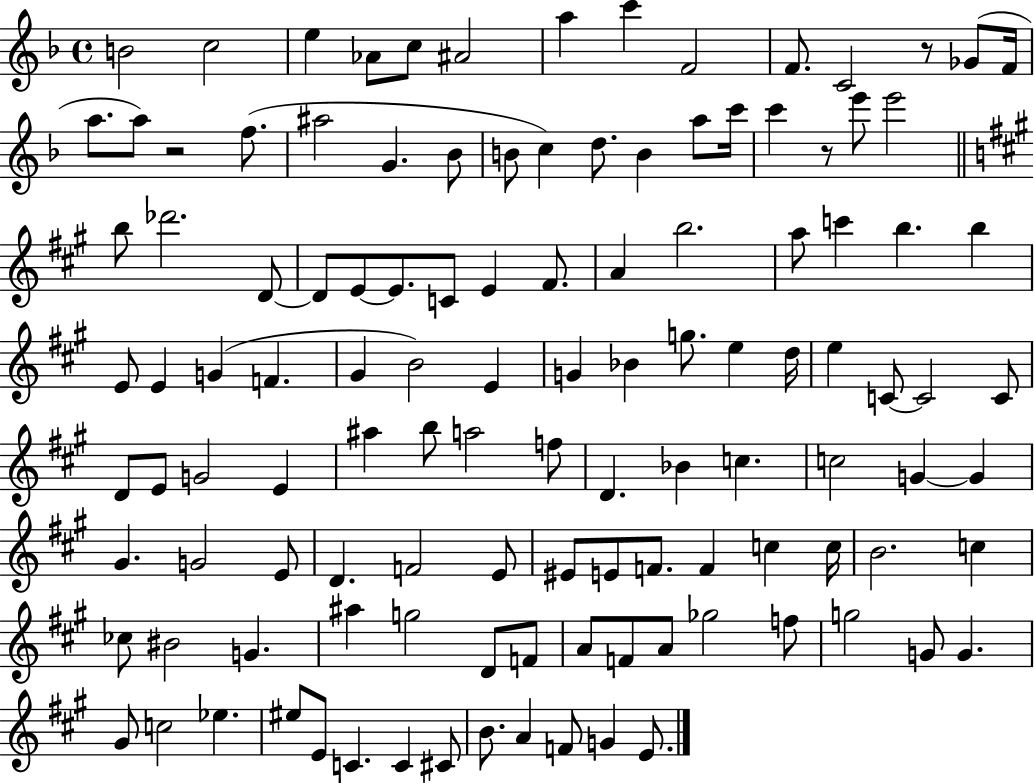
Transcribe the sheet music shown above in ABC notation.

X:1
T:
M:C
L:1/8
K:F
=B4 c4 | e2 _A c ^A4 | a2 c'2 F4 | F3/2 C4 z (_G F/2 |
a3/2 a) z4 (f3/2 | ^a4 G3 B | =B c2) d3/2 =B2 a c'/2 | c'2 z e' e'4 ||
K:A
b _d'6 =D- | D E- E3/2 =C E2 F3/2 | A2 b6 | a =c'2 b3 b2 |
E E2 (=G2 =F3 | G2 B4) E2 | =G2 _B2 =g3/2 e2 d/2 | e2 =C- =C4 =C |
D E =G4 E2 | ^a2 b =a4 =f | D3 _B2 =c3 | =c4 =G2- =G2 |
G3 =G4 E | D3 =F4 E | ^E =E =F3/2 =F2 =c2 =c/2 | B6 =c2 |
_c ^B4 =G3 | ^a2 =g4 D =F | A =F A _g4 =f | =g4 =G =G3 |
G =c4 _e3 | ^e =E =C3 =C2 ^C | B3/2 A2 =F =G2 E3/2 |]